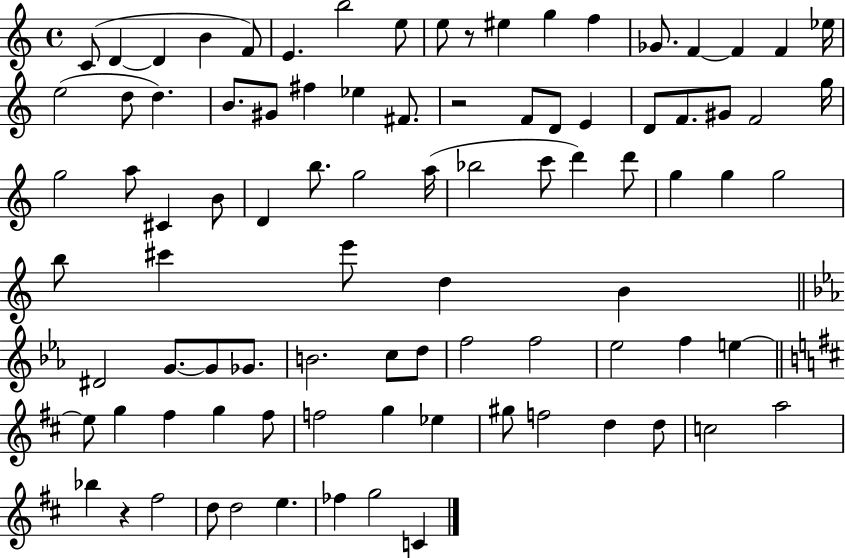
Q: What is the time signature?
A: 4/4